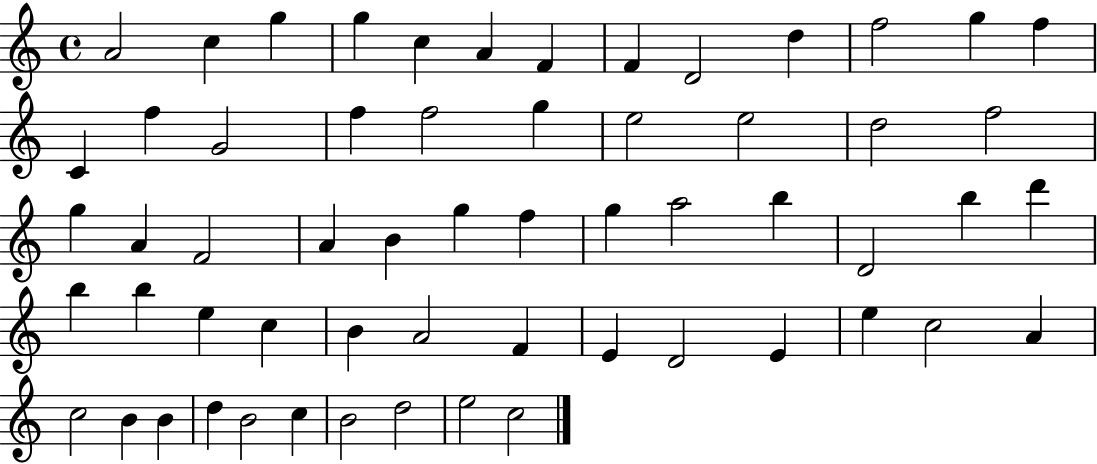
A4/h C5/q G5/q G5/q C5/q A4/q F4/q F4/q D4/h D5/q F5/h G5/q F5/q C4/q F5/q G4/h F5/q F5/h G5/q E5/h E5/h D5/h F5/h G5/q A4/q F4/h A4/q B4/q G5/q F5/q G5/q A5/h B5/q D4/h B5/q D6/q B5/q B5/q E5/q C5/q B4/q A4/h F4/q E4/q D4/h E4/q E5/q C5/h A4/q C5/h B4/q B4/q D5/q B4/h C5/q B4/h D5/h E5/h C5/h